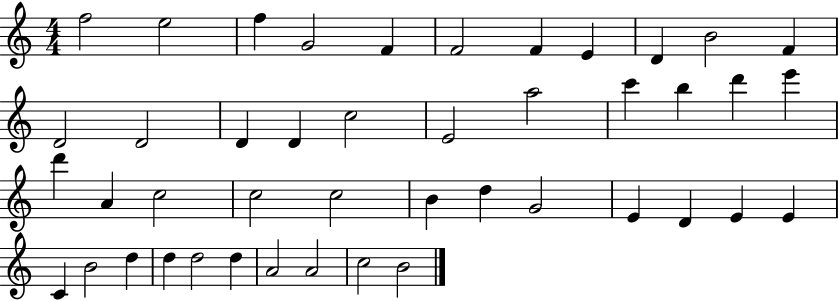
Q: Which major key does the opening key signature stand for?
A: C major